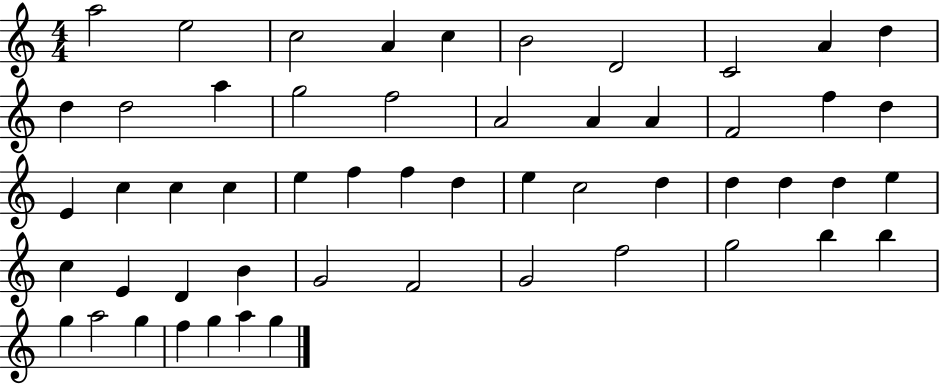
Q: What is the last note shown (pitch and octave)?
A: G5